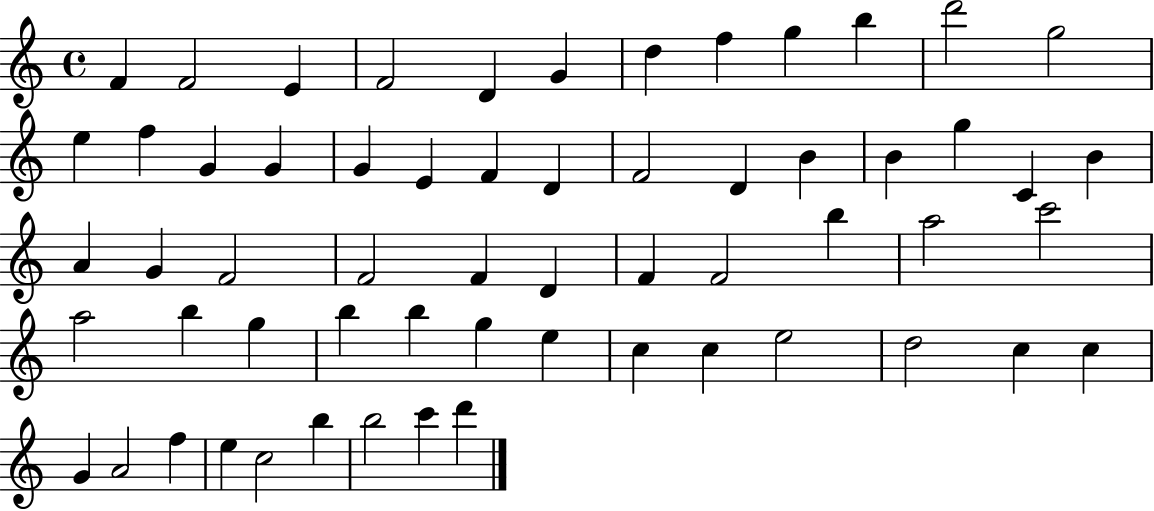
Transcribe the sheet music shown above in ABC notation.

X:1
T:
M:C
L:1/8
K:C
F2 F4 E2 | F4 D2 G2 | d2 f2 g2 b2 | d'4 g4 |
e2 f2 G2 G2 | G2 E2 F2 D2 | F4 D2 B2 | B2 g2 C2 B2 |
A2 G2 F4 | F4 F2 D2 | F2 F4 b2 | a4 c'4 |
a4 b2 g2 | b2 b2 g2 e2 | c2 c2 e4 | d4 c2 c2 |
G2 A4 f2 | e2 c4 b2 | b4 c'2 d'2 |]